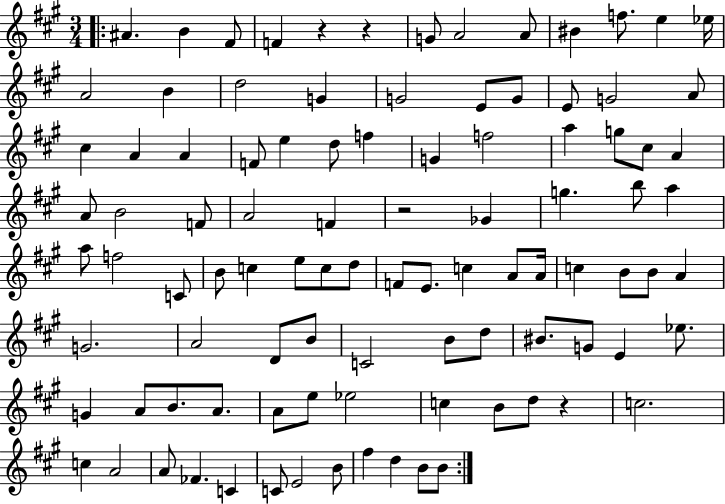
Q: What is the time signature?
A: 3/4